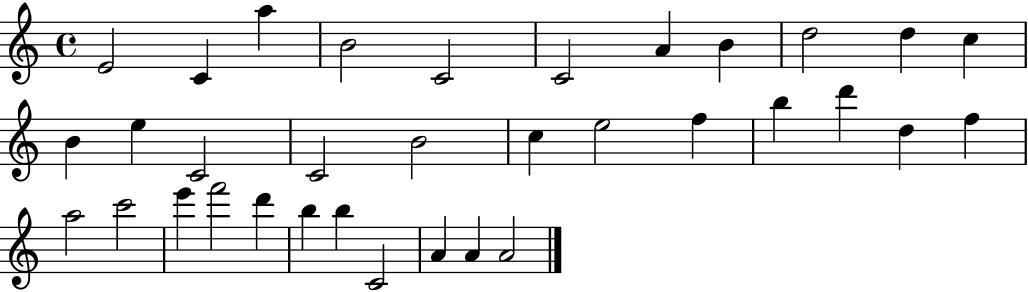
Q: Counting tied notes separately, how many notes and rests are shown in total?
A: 34